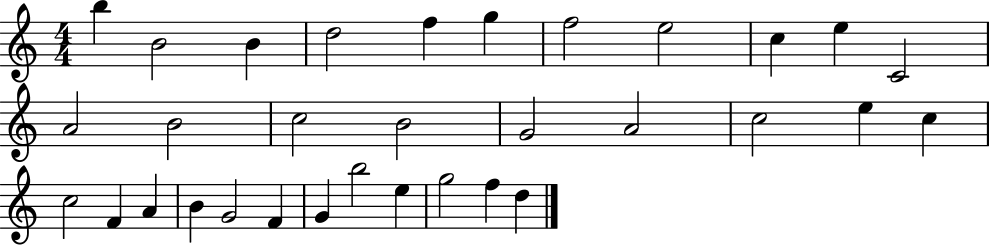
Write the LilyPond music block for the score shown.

{
  \clef treble
  \numericTimeSignature
  \time 4/4
  \key c \major
  b''4 b'2 b'4 | d''2 f''4 g''4 | f''2 e''2 | c''4 e''4 c'2 | \break a'2 b'2 | c''2 b'2 | g'2 a'2 | c''2 e''4 c''4 | \break c''2 f'4 a'4 | b'4 g'2 f'4 | g'4 b''2 e''4 | g''2 f''4 d''4 | \break \bar "|."
}